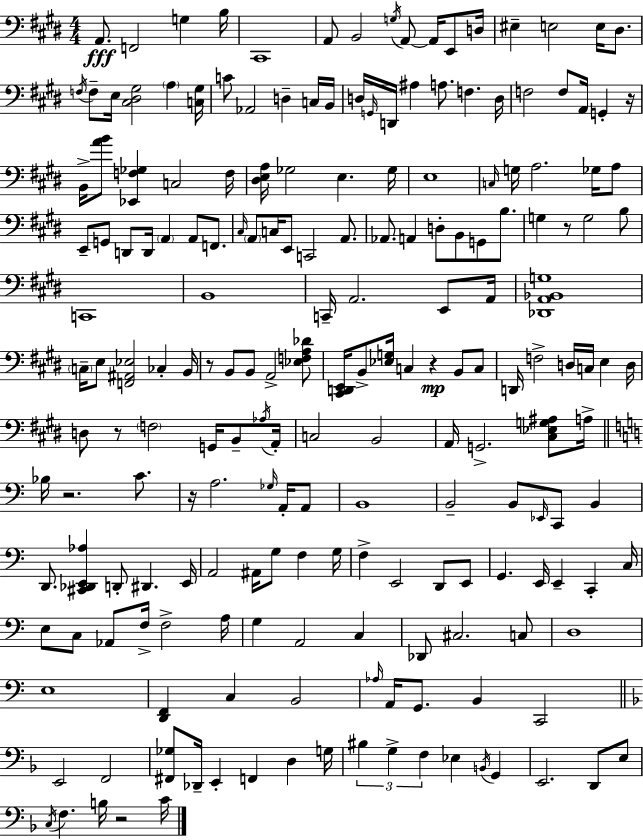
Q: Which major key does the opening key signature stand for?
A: E major